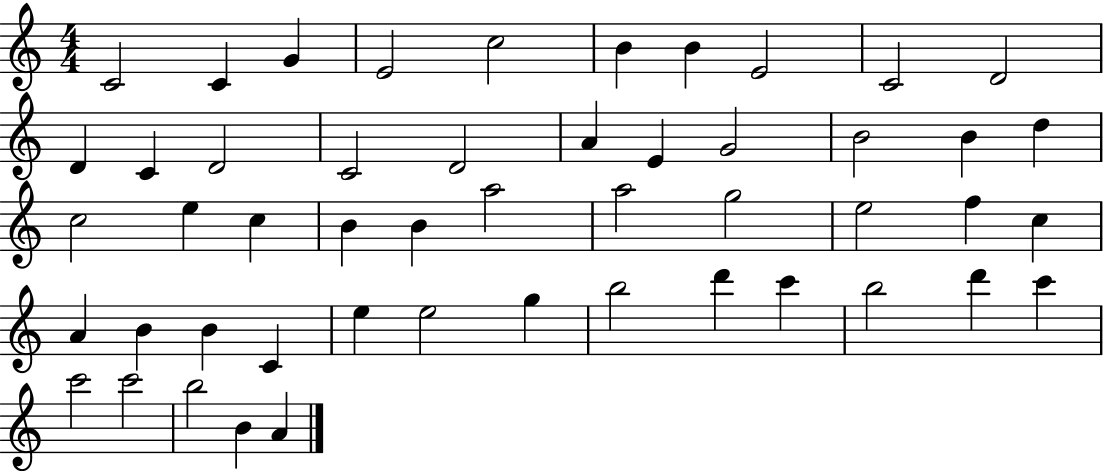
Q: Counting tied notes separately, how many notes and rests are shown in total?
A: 50